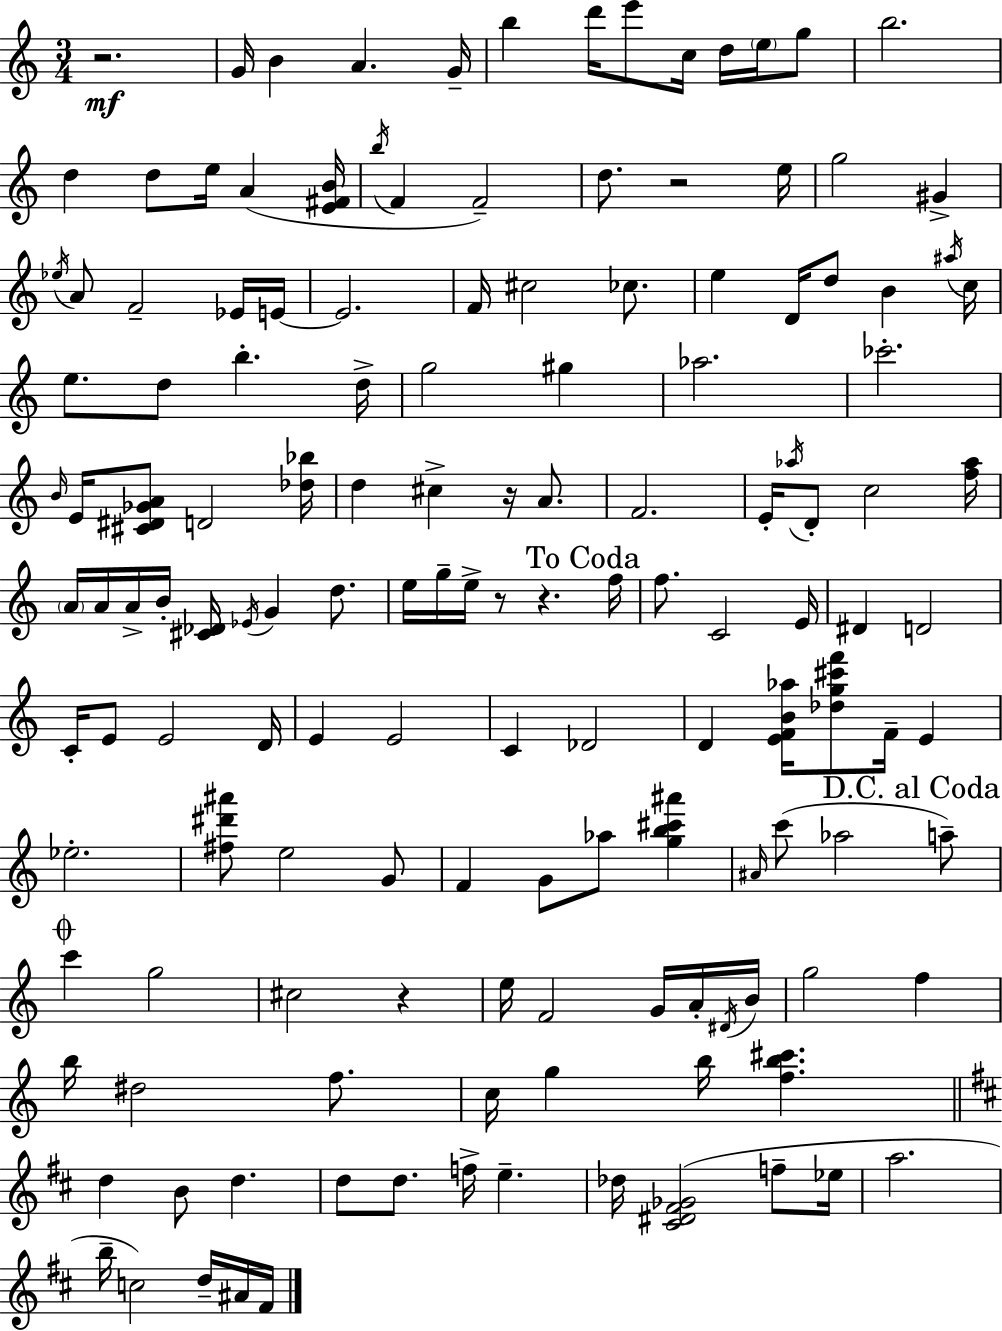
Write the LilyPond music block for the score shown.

{
  \clef treble
  \numericTimeSignature
  \time 3/4
  \key a \minor
  r2.\mf | g'16 b'4 a'4. g'16-- | b''4 d'''16 e'''8 c''16 d''16 \parenthesize e''16 g''8 | b''2. | \break d''4 d''8 e''16 a'4( <e' fis' b'>16 | \acciaccatura { b''16 } f'4 f'2--) | d''8. r2 e''16 | g''2 gis'4-> | \break \acciaccatura { ees''16 } a'8 f'2-- ees'16 e'16~ | e'2. | f'16 cis''2 ces''8. | e''4 d'16 d''8 b'4 \acciaccatura { ais''16 } c''16 | \break e''8. d''8 b''4.-. d''16-> | g''2 gis''4 | aes''2. | ces'''2.-. | \break \grace { b'16 } e'16 <cis' dis' ges' a'>8 d'2 <des'' bes''>16 | d''4 cis''4-> r16 a'8. | f'2. | e'16-. \acciaccatura { aes''16 } d'8-. c''2 <f'' aes''>16 | \break \parenthesize a'16 a'16 a'16-> b'16-. <cis' des'>16 \acciaccatura { ees'16 } g'4 d''8. | e''16 g''16-- e''16-> r8 r4. f''16 | \once \override Score.RehearsalMark.break-visibility = #begin-of-line-invisible \once \override Score.RehearsalMark.self-alignment-X = #RIGHT \mark "To Coda" f''8. c'2 e'16 | dis'4 d'2 | \break c'16-. e'8 e'2 d'16 | e'4 e'2 | c'4 des'2 | d'4 <e' f' b' aes''>16 <des'' g'' cis''' f'''>8 f'16-- e'4 | \break ees''2.-. | <fis'' dis''' ais'''>8 e''2 g'8 | f'4 g'8 aes''8 <g'' b'' cis''' ais'''>4 | \grace { ais'16 }( c'''8 aes''2 a''8--) | \break \once \override Score.RehearsalMark.break-visibility = #begin-of-line-invisible \once \override Score.RehearsalMark.self-alignment-X = #RIGHT \mark "D.C. al Coda" <>^\markup { \musicglyph "scripts.coda" } c'''4 g''2 | cis''2 r4 | e''16 f'2 g'16 a'16-. \acciaccatura { dis'16 } b'16 | g''2 f''4 | \break b''16 dis''2 f''8. | c''16 g''4 b''16 <f'' b'' cis'''>4. | \bar "||" \break \key d \major d''4 b'8 d''4. | d''8 d''8. f''16-> e''4.-- | des''16 <cis' dis' fis' ges'>2( f''8-- ees''16 | a''2. | \break b''16-- c''2) d''16-- ais'16 fis'16 | \bar "|."
}